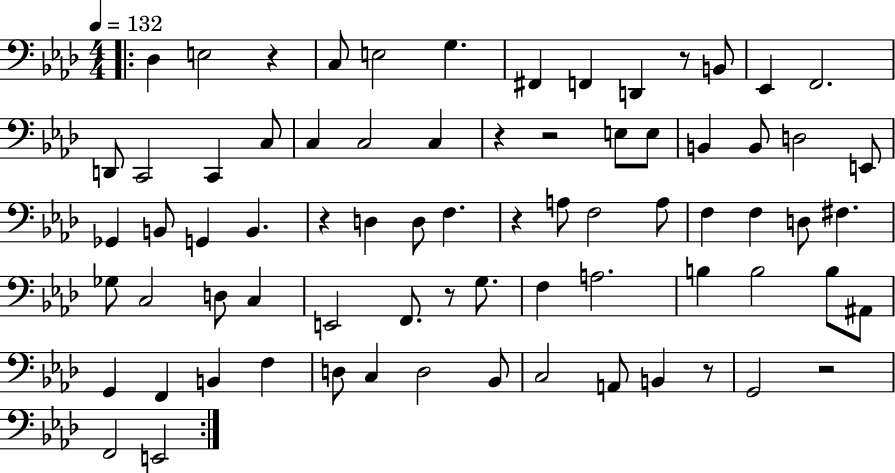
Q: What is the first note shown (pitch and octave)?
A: Db3